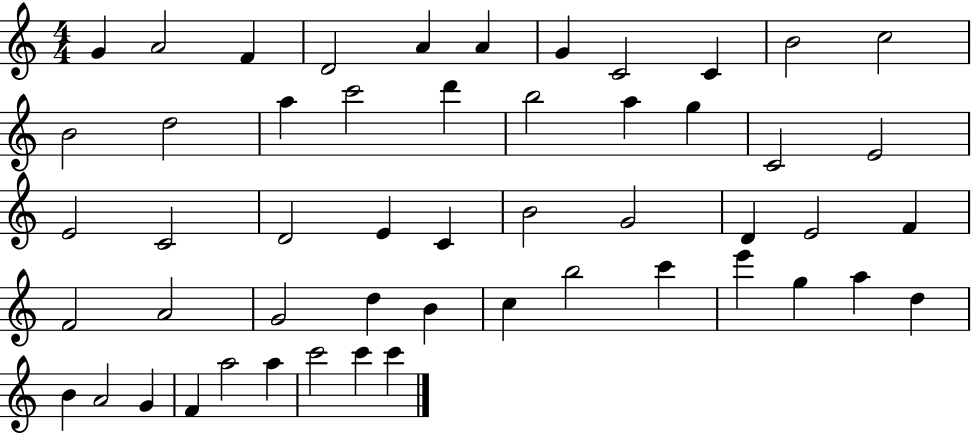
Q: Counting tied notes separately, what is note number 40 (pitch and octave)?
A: E6